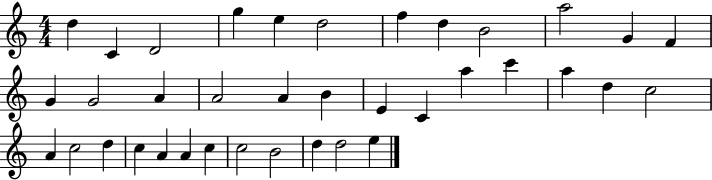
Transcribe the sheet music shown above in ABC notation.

X:1
T:
M:4/4
L:1/8
K:C
d2 C2 D4 | g2 e2 d4 | f2 d2 B4 | a4 G2 F2 |
G2 G4 A2 | A4 A2 B2 | E2 C2 a2 c'2 | a2 d2 c4 |
A2 c4 d2 | c2 A2 A2 c2 | c4 B4 | d2 d4 e2 |]